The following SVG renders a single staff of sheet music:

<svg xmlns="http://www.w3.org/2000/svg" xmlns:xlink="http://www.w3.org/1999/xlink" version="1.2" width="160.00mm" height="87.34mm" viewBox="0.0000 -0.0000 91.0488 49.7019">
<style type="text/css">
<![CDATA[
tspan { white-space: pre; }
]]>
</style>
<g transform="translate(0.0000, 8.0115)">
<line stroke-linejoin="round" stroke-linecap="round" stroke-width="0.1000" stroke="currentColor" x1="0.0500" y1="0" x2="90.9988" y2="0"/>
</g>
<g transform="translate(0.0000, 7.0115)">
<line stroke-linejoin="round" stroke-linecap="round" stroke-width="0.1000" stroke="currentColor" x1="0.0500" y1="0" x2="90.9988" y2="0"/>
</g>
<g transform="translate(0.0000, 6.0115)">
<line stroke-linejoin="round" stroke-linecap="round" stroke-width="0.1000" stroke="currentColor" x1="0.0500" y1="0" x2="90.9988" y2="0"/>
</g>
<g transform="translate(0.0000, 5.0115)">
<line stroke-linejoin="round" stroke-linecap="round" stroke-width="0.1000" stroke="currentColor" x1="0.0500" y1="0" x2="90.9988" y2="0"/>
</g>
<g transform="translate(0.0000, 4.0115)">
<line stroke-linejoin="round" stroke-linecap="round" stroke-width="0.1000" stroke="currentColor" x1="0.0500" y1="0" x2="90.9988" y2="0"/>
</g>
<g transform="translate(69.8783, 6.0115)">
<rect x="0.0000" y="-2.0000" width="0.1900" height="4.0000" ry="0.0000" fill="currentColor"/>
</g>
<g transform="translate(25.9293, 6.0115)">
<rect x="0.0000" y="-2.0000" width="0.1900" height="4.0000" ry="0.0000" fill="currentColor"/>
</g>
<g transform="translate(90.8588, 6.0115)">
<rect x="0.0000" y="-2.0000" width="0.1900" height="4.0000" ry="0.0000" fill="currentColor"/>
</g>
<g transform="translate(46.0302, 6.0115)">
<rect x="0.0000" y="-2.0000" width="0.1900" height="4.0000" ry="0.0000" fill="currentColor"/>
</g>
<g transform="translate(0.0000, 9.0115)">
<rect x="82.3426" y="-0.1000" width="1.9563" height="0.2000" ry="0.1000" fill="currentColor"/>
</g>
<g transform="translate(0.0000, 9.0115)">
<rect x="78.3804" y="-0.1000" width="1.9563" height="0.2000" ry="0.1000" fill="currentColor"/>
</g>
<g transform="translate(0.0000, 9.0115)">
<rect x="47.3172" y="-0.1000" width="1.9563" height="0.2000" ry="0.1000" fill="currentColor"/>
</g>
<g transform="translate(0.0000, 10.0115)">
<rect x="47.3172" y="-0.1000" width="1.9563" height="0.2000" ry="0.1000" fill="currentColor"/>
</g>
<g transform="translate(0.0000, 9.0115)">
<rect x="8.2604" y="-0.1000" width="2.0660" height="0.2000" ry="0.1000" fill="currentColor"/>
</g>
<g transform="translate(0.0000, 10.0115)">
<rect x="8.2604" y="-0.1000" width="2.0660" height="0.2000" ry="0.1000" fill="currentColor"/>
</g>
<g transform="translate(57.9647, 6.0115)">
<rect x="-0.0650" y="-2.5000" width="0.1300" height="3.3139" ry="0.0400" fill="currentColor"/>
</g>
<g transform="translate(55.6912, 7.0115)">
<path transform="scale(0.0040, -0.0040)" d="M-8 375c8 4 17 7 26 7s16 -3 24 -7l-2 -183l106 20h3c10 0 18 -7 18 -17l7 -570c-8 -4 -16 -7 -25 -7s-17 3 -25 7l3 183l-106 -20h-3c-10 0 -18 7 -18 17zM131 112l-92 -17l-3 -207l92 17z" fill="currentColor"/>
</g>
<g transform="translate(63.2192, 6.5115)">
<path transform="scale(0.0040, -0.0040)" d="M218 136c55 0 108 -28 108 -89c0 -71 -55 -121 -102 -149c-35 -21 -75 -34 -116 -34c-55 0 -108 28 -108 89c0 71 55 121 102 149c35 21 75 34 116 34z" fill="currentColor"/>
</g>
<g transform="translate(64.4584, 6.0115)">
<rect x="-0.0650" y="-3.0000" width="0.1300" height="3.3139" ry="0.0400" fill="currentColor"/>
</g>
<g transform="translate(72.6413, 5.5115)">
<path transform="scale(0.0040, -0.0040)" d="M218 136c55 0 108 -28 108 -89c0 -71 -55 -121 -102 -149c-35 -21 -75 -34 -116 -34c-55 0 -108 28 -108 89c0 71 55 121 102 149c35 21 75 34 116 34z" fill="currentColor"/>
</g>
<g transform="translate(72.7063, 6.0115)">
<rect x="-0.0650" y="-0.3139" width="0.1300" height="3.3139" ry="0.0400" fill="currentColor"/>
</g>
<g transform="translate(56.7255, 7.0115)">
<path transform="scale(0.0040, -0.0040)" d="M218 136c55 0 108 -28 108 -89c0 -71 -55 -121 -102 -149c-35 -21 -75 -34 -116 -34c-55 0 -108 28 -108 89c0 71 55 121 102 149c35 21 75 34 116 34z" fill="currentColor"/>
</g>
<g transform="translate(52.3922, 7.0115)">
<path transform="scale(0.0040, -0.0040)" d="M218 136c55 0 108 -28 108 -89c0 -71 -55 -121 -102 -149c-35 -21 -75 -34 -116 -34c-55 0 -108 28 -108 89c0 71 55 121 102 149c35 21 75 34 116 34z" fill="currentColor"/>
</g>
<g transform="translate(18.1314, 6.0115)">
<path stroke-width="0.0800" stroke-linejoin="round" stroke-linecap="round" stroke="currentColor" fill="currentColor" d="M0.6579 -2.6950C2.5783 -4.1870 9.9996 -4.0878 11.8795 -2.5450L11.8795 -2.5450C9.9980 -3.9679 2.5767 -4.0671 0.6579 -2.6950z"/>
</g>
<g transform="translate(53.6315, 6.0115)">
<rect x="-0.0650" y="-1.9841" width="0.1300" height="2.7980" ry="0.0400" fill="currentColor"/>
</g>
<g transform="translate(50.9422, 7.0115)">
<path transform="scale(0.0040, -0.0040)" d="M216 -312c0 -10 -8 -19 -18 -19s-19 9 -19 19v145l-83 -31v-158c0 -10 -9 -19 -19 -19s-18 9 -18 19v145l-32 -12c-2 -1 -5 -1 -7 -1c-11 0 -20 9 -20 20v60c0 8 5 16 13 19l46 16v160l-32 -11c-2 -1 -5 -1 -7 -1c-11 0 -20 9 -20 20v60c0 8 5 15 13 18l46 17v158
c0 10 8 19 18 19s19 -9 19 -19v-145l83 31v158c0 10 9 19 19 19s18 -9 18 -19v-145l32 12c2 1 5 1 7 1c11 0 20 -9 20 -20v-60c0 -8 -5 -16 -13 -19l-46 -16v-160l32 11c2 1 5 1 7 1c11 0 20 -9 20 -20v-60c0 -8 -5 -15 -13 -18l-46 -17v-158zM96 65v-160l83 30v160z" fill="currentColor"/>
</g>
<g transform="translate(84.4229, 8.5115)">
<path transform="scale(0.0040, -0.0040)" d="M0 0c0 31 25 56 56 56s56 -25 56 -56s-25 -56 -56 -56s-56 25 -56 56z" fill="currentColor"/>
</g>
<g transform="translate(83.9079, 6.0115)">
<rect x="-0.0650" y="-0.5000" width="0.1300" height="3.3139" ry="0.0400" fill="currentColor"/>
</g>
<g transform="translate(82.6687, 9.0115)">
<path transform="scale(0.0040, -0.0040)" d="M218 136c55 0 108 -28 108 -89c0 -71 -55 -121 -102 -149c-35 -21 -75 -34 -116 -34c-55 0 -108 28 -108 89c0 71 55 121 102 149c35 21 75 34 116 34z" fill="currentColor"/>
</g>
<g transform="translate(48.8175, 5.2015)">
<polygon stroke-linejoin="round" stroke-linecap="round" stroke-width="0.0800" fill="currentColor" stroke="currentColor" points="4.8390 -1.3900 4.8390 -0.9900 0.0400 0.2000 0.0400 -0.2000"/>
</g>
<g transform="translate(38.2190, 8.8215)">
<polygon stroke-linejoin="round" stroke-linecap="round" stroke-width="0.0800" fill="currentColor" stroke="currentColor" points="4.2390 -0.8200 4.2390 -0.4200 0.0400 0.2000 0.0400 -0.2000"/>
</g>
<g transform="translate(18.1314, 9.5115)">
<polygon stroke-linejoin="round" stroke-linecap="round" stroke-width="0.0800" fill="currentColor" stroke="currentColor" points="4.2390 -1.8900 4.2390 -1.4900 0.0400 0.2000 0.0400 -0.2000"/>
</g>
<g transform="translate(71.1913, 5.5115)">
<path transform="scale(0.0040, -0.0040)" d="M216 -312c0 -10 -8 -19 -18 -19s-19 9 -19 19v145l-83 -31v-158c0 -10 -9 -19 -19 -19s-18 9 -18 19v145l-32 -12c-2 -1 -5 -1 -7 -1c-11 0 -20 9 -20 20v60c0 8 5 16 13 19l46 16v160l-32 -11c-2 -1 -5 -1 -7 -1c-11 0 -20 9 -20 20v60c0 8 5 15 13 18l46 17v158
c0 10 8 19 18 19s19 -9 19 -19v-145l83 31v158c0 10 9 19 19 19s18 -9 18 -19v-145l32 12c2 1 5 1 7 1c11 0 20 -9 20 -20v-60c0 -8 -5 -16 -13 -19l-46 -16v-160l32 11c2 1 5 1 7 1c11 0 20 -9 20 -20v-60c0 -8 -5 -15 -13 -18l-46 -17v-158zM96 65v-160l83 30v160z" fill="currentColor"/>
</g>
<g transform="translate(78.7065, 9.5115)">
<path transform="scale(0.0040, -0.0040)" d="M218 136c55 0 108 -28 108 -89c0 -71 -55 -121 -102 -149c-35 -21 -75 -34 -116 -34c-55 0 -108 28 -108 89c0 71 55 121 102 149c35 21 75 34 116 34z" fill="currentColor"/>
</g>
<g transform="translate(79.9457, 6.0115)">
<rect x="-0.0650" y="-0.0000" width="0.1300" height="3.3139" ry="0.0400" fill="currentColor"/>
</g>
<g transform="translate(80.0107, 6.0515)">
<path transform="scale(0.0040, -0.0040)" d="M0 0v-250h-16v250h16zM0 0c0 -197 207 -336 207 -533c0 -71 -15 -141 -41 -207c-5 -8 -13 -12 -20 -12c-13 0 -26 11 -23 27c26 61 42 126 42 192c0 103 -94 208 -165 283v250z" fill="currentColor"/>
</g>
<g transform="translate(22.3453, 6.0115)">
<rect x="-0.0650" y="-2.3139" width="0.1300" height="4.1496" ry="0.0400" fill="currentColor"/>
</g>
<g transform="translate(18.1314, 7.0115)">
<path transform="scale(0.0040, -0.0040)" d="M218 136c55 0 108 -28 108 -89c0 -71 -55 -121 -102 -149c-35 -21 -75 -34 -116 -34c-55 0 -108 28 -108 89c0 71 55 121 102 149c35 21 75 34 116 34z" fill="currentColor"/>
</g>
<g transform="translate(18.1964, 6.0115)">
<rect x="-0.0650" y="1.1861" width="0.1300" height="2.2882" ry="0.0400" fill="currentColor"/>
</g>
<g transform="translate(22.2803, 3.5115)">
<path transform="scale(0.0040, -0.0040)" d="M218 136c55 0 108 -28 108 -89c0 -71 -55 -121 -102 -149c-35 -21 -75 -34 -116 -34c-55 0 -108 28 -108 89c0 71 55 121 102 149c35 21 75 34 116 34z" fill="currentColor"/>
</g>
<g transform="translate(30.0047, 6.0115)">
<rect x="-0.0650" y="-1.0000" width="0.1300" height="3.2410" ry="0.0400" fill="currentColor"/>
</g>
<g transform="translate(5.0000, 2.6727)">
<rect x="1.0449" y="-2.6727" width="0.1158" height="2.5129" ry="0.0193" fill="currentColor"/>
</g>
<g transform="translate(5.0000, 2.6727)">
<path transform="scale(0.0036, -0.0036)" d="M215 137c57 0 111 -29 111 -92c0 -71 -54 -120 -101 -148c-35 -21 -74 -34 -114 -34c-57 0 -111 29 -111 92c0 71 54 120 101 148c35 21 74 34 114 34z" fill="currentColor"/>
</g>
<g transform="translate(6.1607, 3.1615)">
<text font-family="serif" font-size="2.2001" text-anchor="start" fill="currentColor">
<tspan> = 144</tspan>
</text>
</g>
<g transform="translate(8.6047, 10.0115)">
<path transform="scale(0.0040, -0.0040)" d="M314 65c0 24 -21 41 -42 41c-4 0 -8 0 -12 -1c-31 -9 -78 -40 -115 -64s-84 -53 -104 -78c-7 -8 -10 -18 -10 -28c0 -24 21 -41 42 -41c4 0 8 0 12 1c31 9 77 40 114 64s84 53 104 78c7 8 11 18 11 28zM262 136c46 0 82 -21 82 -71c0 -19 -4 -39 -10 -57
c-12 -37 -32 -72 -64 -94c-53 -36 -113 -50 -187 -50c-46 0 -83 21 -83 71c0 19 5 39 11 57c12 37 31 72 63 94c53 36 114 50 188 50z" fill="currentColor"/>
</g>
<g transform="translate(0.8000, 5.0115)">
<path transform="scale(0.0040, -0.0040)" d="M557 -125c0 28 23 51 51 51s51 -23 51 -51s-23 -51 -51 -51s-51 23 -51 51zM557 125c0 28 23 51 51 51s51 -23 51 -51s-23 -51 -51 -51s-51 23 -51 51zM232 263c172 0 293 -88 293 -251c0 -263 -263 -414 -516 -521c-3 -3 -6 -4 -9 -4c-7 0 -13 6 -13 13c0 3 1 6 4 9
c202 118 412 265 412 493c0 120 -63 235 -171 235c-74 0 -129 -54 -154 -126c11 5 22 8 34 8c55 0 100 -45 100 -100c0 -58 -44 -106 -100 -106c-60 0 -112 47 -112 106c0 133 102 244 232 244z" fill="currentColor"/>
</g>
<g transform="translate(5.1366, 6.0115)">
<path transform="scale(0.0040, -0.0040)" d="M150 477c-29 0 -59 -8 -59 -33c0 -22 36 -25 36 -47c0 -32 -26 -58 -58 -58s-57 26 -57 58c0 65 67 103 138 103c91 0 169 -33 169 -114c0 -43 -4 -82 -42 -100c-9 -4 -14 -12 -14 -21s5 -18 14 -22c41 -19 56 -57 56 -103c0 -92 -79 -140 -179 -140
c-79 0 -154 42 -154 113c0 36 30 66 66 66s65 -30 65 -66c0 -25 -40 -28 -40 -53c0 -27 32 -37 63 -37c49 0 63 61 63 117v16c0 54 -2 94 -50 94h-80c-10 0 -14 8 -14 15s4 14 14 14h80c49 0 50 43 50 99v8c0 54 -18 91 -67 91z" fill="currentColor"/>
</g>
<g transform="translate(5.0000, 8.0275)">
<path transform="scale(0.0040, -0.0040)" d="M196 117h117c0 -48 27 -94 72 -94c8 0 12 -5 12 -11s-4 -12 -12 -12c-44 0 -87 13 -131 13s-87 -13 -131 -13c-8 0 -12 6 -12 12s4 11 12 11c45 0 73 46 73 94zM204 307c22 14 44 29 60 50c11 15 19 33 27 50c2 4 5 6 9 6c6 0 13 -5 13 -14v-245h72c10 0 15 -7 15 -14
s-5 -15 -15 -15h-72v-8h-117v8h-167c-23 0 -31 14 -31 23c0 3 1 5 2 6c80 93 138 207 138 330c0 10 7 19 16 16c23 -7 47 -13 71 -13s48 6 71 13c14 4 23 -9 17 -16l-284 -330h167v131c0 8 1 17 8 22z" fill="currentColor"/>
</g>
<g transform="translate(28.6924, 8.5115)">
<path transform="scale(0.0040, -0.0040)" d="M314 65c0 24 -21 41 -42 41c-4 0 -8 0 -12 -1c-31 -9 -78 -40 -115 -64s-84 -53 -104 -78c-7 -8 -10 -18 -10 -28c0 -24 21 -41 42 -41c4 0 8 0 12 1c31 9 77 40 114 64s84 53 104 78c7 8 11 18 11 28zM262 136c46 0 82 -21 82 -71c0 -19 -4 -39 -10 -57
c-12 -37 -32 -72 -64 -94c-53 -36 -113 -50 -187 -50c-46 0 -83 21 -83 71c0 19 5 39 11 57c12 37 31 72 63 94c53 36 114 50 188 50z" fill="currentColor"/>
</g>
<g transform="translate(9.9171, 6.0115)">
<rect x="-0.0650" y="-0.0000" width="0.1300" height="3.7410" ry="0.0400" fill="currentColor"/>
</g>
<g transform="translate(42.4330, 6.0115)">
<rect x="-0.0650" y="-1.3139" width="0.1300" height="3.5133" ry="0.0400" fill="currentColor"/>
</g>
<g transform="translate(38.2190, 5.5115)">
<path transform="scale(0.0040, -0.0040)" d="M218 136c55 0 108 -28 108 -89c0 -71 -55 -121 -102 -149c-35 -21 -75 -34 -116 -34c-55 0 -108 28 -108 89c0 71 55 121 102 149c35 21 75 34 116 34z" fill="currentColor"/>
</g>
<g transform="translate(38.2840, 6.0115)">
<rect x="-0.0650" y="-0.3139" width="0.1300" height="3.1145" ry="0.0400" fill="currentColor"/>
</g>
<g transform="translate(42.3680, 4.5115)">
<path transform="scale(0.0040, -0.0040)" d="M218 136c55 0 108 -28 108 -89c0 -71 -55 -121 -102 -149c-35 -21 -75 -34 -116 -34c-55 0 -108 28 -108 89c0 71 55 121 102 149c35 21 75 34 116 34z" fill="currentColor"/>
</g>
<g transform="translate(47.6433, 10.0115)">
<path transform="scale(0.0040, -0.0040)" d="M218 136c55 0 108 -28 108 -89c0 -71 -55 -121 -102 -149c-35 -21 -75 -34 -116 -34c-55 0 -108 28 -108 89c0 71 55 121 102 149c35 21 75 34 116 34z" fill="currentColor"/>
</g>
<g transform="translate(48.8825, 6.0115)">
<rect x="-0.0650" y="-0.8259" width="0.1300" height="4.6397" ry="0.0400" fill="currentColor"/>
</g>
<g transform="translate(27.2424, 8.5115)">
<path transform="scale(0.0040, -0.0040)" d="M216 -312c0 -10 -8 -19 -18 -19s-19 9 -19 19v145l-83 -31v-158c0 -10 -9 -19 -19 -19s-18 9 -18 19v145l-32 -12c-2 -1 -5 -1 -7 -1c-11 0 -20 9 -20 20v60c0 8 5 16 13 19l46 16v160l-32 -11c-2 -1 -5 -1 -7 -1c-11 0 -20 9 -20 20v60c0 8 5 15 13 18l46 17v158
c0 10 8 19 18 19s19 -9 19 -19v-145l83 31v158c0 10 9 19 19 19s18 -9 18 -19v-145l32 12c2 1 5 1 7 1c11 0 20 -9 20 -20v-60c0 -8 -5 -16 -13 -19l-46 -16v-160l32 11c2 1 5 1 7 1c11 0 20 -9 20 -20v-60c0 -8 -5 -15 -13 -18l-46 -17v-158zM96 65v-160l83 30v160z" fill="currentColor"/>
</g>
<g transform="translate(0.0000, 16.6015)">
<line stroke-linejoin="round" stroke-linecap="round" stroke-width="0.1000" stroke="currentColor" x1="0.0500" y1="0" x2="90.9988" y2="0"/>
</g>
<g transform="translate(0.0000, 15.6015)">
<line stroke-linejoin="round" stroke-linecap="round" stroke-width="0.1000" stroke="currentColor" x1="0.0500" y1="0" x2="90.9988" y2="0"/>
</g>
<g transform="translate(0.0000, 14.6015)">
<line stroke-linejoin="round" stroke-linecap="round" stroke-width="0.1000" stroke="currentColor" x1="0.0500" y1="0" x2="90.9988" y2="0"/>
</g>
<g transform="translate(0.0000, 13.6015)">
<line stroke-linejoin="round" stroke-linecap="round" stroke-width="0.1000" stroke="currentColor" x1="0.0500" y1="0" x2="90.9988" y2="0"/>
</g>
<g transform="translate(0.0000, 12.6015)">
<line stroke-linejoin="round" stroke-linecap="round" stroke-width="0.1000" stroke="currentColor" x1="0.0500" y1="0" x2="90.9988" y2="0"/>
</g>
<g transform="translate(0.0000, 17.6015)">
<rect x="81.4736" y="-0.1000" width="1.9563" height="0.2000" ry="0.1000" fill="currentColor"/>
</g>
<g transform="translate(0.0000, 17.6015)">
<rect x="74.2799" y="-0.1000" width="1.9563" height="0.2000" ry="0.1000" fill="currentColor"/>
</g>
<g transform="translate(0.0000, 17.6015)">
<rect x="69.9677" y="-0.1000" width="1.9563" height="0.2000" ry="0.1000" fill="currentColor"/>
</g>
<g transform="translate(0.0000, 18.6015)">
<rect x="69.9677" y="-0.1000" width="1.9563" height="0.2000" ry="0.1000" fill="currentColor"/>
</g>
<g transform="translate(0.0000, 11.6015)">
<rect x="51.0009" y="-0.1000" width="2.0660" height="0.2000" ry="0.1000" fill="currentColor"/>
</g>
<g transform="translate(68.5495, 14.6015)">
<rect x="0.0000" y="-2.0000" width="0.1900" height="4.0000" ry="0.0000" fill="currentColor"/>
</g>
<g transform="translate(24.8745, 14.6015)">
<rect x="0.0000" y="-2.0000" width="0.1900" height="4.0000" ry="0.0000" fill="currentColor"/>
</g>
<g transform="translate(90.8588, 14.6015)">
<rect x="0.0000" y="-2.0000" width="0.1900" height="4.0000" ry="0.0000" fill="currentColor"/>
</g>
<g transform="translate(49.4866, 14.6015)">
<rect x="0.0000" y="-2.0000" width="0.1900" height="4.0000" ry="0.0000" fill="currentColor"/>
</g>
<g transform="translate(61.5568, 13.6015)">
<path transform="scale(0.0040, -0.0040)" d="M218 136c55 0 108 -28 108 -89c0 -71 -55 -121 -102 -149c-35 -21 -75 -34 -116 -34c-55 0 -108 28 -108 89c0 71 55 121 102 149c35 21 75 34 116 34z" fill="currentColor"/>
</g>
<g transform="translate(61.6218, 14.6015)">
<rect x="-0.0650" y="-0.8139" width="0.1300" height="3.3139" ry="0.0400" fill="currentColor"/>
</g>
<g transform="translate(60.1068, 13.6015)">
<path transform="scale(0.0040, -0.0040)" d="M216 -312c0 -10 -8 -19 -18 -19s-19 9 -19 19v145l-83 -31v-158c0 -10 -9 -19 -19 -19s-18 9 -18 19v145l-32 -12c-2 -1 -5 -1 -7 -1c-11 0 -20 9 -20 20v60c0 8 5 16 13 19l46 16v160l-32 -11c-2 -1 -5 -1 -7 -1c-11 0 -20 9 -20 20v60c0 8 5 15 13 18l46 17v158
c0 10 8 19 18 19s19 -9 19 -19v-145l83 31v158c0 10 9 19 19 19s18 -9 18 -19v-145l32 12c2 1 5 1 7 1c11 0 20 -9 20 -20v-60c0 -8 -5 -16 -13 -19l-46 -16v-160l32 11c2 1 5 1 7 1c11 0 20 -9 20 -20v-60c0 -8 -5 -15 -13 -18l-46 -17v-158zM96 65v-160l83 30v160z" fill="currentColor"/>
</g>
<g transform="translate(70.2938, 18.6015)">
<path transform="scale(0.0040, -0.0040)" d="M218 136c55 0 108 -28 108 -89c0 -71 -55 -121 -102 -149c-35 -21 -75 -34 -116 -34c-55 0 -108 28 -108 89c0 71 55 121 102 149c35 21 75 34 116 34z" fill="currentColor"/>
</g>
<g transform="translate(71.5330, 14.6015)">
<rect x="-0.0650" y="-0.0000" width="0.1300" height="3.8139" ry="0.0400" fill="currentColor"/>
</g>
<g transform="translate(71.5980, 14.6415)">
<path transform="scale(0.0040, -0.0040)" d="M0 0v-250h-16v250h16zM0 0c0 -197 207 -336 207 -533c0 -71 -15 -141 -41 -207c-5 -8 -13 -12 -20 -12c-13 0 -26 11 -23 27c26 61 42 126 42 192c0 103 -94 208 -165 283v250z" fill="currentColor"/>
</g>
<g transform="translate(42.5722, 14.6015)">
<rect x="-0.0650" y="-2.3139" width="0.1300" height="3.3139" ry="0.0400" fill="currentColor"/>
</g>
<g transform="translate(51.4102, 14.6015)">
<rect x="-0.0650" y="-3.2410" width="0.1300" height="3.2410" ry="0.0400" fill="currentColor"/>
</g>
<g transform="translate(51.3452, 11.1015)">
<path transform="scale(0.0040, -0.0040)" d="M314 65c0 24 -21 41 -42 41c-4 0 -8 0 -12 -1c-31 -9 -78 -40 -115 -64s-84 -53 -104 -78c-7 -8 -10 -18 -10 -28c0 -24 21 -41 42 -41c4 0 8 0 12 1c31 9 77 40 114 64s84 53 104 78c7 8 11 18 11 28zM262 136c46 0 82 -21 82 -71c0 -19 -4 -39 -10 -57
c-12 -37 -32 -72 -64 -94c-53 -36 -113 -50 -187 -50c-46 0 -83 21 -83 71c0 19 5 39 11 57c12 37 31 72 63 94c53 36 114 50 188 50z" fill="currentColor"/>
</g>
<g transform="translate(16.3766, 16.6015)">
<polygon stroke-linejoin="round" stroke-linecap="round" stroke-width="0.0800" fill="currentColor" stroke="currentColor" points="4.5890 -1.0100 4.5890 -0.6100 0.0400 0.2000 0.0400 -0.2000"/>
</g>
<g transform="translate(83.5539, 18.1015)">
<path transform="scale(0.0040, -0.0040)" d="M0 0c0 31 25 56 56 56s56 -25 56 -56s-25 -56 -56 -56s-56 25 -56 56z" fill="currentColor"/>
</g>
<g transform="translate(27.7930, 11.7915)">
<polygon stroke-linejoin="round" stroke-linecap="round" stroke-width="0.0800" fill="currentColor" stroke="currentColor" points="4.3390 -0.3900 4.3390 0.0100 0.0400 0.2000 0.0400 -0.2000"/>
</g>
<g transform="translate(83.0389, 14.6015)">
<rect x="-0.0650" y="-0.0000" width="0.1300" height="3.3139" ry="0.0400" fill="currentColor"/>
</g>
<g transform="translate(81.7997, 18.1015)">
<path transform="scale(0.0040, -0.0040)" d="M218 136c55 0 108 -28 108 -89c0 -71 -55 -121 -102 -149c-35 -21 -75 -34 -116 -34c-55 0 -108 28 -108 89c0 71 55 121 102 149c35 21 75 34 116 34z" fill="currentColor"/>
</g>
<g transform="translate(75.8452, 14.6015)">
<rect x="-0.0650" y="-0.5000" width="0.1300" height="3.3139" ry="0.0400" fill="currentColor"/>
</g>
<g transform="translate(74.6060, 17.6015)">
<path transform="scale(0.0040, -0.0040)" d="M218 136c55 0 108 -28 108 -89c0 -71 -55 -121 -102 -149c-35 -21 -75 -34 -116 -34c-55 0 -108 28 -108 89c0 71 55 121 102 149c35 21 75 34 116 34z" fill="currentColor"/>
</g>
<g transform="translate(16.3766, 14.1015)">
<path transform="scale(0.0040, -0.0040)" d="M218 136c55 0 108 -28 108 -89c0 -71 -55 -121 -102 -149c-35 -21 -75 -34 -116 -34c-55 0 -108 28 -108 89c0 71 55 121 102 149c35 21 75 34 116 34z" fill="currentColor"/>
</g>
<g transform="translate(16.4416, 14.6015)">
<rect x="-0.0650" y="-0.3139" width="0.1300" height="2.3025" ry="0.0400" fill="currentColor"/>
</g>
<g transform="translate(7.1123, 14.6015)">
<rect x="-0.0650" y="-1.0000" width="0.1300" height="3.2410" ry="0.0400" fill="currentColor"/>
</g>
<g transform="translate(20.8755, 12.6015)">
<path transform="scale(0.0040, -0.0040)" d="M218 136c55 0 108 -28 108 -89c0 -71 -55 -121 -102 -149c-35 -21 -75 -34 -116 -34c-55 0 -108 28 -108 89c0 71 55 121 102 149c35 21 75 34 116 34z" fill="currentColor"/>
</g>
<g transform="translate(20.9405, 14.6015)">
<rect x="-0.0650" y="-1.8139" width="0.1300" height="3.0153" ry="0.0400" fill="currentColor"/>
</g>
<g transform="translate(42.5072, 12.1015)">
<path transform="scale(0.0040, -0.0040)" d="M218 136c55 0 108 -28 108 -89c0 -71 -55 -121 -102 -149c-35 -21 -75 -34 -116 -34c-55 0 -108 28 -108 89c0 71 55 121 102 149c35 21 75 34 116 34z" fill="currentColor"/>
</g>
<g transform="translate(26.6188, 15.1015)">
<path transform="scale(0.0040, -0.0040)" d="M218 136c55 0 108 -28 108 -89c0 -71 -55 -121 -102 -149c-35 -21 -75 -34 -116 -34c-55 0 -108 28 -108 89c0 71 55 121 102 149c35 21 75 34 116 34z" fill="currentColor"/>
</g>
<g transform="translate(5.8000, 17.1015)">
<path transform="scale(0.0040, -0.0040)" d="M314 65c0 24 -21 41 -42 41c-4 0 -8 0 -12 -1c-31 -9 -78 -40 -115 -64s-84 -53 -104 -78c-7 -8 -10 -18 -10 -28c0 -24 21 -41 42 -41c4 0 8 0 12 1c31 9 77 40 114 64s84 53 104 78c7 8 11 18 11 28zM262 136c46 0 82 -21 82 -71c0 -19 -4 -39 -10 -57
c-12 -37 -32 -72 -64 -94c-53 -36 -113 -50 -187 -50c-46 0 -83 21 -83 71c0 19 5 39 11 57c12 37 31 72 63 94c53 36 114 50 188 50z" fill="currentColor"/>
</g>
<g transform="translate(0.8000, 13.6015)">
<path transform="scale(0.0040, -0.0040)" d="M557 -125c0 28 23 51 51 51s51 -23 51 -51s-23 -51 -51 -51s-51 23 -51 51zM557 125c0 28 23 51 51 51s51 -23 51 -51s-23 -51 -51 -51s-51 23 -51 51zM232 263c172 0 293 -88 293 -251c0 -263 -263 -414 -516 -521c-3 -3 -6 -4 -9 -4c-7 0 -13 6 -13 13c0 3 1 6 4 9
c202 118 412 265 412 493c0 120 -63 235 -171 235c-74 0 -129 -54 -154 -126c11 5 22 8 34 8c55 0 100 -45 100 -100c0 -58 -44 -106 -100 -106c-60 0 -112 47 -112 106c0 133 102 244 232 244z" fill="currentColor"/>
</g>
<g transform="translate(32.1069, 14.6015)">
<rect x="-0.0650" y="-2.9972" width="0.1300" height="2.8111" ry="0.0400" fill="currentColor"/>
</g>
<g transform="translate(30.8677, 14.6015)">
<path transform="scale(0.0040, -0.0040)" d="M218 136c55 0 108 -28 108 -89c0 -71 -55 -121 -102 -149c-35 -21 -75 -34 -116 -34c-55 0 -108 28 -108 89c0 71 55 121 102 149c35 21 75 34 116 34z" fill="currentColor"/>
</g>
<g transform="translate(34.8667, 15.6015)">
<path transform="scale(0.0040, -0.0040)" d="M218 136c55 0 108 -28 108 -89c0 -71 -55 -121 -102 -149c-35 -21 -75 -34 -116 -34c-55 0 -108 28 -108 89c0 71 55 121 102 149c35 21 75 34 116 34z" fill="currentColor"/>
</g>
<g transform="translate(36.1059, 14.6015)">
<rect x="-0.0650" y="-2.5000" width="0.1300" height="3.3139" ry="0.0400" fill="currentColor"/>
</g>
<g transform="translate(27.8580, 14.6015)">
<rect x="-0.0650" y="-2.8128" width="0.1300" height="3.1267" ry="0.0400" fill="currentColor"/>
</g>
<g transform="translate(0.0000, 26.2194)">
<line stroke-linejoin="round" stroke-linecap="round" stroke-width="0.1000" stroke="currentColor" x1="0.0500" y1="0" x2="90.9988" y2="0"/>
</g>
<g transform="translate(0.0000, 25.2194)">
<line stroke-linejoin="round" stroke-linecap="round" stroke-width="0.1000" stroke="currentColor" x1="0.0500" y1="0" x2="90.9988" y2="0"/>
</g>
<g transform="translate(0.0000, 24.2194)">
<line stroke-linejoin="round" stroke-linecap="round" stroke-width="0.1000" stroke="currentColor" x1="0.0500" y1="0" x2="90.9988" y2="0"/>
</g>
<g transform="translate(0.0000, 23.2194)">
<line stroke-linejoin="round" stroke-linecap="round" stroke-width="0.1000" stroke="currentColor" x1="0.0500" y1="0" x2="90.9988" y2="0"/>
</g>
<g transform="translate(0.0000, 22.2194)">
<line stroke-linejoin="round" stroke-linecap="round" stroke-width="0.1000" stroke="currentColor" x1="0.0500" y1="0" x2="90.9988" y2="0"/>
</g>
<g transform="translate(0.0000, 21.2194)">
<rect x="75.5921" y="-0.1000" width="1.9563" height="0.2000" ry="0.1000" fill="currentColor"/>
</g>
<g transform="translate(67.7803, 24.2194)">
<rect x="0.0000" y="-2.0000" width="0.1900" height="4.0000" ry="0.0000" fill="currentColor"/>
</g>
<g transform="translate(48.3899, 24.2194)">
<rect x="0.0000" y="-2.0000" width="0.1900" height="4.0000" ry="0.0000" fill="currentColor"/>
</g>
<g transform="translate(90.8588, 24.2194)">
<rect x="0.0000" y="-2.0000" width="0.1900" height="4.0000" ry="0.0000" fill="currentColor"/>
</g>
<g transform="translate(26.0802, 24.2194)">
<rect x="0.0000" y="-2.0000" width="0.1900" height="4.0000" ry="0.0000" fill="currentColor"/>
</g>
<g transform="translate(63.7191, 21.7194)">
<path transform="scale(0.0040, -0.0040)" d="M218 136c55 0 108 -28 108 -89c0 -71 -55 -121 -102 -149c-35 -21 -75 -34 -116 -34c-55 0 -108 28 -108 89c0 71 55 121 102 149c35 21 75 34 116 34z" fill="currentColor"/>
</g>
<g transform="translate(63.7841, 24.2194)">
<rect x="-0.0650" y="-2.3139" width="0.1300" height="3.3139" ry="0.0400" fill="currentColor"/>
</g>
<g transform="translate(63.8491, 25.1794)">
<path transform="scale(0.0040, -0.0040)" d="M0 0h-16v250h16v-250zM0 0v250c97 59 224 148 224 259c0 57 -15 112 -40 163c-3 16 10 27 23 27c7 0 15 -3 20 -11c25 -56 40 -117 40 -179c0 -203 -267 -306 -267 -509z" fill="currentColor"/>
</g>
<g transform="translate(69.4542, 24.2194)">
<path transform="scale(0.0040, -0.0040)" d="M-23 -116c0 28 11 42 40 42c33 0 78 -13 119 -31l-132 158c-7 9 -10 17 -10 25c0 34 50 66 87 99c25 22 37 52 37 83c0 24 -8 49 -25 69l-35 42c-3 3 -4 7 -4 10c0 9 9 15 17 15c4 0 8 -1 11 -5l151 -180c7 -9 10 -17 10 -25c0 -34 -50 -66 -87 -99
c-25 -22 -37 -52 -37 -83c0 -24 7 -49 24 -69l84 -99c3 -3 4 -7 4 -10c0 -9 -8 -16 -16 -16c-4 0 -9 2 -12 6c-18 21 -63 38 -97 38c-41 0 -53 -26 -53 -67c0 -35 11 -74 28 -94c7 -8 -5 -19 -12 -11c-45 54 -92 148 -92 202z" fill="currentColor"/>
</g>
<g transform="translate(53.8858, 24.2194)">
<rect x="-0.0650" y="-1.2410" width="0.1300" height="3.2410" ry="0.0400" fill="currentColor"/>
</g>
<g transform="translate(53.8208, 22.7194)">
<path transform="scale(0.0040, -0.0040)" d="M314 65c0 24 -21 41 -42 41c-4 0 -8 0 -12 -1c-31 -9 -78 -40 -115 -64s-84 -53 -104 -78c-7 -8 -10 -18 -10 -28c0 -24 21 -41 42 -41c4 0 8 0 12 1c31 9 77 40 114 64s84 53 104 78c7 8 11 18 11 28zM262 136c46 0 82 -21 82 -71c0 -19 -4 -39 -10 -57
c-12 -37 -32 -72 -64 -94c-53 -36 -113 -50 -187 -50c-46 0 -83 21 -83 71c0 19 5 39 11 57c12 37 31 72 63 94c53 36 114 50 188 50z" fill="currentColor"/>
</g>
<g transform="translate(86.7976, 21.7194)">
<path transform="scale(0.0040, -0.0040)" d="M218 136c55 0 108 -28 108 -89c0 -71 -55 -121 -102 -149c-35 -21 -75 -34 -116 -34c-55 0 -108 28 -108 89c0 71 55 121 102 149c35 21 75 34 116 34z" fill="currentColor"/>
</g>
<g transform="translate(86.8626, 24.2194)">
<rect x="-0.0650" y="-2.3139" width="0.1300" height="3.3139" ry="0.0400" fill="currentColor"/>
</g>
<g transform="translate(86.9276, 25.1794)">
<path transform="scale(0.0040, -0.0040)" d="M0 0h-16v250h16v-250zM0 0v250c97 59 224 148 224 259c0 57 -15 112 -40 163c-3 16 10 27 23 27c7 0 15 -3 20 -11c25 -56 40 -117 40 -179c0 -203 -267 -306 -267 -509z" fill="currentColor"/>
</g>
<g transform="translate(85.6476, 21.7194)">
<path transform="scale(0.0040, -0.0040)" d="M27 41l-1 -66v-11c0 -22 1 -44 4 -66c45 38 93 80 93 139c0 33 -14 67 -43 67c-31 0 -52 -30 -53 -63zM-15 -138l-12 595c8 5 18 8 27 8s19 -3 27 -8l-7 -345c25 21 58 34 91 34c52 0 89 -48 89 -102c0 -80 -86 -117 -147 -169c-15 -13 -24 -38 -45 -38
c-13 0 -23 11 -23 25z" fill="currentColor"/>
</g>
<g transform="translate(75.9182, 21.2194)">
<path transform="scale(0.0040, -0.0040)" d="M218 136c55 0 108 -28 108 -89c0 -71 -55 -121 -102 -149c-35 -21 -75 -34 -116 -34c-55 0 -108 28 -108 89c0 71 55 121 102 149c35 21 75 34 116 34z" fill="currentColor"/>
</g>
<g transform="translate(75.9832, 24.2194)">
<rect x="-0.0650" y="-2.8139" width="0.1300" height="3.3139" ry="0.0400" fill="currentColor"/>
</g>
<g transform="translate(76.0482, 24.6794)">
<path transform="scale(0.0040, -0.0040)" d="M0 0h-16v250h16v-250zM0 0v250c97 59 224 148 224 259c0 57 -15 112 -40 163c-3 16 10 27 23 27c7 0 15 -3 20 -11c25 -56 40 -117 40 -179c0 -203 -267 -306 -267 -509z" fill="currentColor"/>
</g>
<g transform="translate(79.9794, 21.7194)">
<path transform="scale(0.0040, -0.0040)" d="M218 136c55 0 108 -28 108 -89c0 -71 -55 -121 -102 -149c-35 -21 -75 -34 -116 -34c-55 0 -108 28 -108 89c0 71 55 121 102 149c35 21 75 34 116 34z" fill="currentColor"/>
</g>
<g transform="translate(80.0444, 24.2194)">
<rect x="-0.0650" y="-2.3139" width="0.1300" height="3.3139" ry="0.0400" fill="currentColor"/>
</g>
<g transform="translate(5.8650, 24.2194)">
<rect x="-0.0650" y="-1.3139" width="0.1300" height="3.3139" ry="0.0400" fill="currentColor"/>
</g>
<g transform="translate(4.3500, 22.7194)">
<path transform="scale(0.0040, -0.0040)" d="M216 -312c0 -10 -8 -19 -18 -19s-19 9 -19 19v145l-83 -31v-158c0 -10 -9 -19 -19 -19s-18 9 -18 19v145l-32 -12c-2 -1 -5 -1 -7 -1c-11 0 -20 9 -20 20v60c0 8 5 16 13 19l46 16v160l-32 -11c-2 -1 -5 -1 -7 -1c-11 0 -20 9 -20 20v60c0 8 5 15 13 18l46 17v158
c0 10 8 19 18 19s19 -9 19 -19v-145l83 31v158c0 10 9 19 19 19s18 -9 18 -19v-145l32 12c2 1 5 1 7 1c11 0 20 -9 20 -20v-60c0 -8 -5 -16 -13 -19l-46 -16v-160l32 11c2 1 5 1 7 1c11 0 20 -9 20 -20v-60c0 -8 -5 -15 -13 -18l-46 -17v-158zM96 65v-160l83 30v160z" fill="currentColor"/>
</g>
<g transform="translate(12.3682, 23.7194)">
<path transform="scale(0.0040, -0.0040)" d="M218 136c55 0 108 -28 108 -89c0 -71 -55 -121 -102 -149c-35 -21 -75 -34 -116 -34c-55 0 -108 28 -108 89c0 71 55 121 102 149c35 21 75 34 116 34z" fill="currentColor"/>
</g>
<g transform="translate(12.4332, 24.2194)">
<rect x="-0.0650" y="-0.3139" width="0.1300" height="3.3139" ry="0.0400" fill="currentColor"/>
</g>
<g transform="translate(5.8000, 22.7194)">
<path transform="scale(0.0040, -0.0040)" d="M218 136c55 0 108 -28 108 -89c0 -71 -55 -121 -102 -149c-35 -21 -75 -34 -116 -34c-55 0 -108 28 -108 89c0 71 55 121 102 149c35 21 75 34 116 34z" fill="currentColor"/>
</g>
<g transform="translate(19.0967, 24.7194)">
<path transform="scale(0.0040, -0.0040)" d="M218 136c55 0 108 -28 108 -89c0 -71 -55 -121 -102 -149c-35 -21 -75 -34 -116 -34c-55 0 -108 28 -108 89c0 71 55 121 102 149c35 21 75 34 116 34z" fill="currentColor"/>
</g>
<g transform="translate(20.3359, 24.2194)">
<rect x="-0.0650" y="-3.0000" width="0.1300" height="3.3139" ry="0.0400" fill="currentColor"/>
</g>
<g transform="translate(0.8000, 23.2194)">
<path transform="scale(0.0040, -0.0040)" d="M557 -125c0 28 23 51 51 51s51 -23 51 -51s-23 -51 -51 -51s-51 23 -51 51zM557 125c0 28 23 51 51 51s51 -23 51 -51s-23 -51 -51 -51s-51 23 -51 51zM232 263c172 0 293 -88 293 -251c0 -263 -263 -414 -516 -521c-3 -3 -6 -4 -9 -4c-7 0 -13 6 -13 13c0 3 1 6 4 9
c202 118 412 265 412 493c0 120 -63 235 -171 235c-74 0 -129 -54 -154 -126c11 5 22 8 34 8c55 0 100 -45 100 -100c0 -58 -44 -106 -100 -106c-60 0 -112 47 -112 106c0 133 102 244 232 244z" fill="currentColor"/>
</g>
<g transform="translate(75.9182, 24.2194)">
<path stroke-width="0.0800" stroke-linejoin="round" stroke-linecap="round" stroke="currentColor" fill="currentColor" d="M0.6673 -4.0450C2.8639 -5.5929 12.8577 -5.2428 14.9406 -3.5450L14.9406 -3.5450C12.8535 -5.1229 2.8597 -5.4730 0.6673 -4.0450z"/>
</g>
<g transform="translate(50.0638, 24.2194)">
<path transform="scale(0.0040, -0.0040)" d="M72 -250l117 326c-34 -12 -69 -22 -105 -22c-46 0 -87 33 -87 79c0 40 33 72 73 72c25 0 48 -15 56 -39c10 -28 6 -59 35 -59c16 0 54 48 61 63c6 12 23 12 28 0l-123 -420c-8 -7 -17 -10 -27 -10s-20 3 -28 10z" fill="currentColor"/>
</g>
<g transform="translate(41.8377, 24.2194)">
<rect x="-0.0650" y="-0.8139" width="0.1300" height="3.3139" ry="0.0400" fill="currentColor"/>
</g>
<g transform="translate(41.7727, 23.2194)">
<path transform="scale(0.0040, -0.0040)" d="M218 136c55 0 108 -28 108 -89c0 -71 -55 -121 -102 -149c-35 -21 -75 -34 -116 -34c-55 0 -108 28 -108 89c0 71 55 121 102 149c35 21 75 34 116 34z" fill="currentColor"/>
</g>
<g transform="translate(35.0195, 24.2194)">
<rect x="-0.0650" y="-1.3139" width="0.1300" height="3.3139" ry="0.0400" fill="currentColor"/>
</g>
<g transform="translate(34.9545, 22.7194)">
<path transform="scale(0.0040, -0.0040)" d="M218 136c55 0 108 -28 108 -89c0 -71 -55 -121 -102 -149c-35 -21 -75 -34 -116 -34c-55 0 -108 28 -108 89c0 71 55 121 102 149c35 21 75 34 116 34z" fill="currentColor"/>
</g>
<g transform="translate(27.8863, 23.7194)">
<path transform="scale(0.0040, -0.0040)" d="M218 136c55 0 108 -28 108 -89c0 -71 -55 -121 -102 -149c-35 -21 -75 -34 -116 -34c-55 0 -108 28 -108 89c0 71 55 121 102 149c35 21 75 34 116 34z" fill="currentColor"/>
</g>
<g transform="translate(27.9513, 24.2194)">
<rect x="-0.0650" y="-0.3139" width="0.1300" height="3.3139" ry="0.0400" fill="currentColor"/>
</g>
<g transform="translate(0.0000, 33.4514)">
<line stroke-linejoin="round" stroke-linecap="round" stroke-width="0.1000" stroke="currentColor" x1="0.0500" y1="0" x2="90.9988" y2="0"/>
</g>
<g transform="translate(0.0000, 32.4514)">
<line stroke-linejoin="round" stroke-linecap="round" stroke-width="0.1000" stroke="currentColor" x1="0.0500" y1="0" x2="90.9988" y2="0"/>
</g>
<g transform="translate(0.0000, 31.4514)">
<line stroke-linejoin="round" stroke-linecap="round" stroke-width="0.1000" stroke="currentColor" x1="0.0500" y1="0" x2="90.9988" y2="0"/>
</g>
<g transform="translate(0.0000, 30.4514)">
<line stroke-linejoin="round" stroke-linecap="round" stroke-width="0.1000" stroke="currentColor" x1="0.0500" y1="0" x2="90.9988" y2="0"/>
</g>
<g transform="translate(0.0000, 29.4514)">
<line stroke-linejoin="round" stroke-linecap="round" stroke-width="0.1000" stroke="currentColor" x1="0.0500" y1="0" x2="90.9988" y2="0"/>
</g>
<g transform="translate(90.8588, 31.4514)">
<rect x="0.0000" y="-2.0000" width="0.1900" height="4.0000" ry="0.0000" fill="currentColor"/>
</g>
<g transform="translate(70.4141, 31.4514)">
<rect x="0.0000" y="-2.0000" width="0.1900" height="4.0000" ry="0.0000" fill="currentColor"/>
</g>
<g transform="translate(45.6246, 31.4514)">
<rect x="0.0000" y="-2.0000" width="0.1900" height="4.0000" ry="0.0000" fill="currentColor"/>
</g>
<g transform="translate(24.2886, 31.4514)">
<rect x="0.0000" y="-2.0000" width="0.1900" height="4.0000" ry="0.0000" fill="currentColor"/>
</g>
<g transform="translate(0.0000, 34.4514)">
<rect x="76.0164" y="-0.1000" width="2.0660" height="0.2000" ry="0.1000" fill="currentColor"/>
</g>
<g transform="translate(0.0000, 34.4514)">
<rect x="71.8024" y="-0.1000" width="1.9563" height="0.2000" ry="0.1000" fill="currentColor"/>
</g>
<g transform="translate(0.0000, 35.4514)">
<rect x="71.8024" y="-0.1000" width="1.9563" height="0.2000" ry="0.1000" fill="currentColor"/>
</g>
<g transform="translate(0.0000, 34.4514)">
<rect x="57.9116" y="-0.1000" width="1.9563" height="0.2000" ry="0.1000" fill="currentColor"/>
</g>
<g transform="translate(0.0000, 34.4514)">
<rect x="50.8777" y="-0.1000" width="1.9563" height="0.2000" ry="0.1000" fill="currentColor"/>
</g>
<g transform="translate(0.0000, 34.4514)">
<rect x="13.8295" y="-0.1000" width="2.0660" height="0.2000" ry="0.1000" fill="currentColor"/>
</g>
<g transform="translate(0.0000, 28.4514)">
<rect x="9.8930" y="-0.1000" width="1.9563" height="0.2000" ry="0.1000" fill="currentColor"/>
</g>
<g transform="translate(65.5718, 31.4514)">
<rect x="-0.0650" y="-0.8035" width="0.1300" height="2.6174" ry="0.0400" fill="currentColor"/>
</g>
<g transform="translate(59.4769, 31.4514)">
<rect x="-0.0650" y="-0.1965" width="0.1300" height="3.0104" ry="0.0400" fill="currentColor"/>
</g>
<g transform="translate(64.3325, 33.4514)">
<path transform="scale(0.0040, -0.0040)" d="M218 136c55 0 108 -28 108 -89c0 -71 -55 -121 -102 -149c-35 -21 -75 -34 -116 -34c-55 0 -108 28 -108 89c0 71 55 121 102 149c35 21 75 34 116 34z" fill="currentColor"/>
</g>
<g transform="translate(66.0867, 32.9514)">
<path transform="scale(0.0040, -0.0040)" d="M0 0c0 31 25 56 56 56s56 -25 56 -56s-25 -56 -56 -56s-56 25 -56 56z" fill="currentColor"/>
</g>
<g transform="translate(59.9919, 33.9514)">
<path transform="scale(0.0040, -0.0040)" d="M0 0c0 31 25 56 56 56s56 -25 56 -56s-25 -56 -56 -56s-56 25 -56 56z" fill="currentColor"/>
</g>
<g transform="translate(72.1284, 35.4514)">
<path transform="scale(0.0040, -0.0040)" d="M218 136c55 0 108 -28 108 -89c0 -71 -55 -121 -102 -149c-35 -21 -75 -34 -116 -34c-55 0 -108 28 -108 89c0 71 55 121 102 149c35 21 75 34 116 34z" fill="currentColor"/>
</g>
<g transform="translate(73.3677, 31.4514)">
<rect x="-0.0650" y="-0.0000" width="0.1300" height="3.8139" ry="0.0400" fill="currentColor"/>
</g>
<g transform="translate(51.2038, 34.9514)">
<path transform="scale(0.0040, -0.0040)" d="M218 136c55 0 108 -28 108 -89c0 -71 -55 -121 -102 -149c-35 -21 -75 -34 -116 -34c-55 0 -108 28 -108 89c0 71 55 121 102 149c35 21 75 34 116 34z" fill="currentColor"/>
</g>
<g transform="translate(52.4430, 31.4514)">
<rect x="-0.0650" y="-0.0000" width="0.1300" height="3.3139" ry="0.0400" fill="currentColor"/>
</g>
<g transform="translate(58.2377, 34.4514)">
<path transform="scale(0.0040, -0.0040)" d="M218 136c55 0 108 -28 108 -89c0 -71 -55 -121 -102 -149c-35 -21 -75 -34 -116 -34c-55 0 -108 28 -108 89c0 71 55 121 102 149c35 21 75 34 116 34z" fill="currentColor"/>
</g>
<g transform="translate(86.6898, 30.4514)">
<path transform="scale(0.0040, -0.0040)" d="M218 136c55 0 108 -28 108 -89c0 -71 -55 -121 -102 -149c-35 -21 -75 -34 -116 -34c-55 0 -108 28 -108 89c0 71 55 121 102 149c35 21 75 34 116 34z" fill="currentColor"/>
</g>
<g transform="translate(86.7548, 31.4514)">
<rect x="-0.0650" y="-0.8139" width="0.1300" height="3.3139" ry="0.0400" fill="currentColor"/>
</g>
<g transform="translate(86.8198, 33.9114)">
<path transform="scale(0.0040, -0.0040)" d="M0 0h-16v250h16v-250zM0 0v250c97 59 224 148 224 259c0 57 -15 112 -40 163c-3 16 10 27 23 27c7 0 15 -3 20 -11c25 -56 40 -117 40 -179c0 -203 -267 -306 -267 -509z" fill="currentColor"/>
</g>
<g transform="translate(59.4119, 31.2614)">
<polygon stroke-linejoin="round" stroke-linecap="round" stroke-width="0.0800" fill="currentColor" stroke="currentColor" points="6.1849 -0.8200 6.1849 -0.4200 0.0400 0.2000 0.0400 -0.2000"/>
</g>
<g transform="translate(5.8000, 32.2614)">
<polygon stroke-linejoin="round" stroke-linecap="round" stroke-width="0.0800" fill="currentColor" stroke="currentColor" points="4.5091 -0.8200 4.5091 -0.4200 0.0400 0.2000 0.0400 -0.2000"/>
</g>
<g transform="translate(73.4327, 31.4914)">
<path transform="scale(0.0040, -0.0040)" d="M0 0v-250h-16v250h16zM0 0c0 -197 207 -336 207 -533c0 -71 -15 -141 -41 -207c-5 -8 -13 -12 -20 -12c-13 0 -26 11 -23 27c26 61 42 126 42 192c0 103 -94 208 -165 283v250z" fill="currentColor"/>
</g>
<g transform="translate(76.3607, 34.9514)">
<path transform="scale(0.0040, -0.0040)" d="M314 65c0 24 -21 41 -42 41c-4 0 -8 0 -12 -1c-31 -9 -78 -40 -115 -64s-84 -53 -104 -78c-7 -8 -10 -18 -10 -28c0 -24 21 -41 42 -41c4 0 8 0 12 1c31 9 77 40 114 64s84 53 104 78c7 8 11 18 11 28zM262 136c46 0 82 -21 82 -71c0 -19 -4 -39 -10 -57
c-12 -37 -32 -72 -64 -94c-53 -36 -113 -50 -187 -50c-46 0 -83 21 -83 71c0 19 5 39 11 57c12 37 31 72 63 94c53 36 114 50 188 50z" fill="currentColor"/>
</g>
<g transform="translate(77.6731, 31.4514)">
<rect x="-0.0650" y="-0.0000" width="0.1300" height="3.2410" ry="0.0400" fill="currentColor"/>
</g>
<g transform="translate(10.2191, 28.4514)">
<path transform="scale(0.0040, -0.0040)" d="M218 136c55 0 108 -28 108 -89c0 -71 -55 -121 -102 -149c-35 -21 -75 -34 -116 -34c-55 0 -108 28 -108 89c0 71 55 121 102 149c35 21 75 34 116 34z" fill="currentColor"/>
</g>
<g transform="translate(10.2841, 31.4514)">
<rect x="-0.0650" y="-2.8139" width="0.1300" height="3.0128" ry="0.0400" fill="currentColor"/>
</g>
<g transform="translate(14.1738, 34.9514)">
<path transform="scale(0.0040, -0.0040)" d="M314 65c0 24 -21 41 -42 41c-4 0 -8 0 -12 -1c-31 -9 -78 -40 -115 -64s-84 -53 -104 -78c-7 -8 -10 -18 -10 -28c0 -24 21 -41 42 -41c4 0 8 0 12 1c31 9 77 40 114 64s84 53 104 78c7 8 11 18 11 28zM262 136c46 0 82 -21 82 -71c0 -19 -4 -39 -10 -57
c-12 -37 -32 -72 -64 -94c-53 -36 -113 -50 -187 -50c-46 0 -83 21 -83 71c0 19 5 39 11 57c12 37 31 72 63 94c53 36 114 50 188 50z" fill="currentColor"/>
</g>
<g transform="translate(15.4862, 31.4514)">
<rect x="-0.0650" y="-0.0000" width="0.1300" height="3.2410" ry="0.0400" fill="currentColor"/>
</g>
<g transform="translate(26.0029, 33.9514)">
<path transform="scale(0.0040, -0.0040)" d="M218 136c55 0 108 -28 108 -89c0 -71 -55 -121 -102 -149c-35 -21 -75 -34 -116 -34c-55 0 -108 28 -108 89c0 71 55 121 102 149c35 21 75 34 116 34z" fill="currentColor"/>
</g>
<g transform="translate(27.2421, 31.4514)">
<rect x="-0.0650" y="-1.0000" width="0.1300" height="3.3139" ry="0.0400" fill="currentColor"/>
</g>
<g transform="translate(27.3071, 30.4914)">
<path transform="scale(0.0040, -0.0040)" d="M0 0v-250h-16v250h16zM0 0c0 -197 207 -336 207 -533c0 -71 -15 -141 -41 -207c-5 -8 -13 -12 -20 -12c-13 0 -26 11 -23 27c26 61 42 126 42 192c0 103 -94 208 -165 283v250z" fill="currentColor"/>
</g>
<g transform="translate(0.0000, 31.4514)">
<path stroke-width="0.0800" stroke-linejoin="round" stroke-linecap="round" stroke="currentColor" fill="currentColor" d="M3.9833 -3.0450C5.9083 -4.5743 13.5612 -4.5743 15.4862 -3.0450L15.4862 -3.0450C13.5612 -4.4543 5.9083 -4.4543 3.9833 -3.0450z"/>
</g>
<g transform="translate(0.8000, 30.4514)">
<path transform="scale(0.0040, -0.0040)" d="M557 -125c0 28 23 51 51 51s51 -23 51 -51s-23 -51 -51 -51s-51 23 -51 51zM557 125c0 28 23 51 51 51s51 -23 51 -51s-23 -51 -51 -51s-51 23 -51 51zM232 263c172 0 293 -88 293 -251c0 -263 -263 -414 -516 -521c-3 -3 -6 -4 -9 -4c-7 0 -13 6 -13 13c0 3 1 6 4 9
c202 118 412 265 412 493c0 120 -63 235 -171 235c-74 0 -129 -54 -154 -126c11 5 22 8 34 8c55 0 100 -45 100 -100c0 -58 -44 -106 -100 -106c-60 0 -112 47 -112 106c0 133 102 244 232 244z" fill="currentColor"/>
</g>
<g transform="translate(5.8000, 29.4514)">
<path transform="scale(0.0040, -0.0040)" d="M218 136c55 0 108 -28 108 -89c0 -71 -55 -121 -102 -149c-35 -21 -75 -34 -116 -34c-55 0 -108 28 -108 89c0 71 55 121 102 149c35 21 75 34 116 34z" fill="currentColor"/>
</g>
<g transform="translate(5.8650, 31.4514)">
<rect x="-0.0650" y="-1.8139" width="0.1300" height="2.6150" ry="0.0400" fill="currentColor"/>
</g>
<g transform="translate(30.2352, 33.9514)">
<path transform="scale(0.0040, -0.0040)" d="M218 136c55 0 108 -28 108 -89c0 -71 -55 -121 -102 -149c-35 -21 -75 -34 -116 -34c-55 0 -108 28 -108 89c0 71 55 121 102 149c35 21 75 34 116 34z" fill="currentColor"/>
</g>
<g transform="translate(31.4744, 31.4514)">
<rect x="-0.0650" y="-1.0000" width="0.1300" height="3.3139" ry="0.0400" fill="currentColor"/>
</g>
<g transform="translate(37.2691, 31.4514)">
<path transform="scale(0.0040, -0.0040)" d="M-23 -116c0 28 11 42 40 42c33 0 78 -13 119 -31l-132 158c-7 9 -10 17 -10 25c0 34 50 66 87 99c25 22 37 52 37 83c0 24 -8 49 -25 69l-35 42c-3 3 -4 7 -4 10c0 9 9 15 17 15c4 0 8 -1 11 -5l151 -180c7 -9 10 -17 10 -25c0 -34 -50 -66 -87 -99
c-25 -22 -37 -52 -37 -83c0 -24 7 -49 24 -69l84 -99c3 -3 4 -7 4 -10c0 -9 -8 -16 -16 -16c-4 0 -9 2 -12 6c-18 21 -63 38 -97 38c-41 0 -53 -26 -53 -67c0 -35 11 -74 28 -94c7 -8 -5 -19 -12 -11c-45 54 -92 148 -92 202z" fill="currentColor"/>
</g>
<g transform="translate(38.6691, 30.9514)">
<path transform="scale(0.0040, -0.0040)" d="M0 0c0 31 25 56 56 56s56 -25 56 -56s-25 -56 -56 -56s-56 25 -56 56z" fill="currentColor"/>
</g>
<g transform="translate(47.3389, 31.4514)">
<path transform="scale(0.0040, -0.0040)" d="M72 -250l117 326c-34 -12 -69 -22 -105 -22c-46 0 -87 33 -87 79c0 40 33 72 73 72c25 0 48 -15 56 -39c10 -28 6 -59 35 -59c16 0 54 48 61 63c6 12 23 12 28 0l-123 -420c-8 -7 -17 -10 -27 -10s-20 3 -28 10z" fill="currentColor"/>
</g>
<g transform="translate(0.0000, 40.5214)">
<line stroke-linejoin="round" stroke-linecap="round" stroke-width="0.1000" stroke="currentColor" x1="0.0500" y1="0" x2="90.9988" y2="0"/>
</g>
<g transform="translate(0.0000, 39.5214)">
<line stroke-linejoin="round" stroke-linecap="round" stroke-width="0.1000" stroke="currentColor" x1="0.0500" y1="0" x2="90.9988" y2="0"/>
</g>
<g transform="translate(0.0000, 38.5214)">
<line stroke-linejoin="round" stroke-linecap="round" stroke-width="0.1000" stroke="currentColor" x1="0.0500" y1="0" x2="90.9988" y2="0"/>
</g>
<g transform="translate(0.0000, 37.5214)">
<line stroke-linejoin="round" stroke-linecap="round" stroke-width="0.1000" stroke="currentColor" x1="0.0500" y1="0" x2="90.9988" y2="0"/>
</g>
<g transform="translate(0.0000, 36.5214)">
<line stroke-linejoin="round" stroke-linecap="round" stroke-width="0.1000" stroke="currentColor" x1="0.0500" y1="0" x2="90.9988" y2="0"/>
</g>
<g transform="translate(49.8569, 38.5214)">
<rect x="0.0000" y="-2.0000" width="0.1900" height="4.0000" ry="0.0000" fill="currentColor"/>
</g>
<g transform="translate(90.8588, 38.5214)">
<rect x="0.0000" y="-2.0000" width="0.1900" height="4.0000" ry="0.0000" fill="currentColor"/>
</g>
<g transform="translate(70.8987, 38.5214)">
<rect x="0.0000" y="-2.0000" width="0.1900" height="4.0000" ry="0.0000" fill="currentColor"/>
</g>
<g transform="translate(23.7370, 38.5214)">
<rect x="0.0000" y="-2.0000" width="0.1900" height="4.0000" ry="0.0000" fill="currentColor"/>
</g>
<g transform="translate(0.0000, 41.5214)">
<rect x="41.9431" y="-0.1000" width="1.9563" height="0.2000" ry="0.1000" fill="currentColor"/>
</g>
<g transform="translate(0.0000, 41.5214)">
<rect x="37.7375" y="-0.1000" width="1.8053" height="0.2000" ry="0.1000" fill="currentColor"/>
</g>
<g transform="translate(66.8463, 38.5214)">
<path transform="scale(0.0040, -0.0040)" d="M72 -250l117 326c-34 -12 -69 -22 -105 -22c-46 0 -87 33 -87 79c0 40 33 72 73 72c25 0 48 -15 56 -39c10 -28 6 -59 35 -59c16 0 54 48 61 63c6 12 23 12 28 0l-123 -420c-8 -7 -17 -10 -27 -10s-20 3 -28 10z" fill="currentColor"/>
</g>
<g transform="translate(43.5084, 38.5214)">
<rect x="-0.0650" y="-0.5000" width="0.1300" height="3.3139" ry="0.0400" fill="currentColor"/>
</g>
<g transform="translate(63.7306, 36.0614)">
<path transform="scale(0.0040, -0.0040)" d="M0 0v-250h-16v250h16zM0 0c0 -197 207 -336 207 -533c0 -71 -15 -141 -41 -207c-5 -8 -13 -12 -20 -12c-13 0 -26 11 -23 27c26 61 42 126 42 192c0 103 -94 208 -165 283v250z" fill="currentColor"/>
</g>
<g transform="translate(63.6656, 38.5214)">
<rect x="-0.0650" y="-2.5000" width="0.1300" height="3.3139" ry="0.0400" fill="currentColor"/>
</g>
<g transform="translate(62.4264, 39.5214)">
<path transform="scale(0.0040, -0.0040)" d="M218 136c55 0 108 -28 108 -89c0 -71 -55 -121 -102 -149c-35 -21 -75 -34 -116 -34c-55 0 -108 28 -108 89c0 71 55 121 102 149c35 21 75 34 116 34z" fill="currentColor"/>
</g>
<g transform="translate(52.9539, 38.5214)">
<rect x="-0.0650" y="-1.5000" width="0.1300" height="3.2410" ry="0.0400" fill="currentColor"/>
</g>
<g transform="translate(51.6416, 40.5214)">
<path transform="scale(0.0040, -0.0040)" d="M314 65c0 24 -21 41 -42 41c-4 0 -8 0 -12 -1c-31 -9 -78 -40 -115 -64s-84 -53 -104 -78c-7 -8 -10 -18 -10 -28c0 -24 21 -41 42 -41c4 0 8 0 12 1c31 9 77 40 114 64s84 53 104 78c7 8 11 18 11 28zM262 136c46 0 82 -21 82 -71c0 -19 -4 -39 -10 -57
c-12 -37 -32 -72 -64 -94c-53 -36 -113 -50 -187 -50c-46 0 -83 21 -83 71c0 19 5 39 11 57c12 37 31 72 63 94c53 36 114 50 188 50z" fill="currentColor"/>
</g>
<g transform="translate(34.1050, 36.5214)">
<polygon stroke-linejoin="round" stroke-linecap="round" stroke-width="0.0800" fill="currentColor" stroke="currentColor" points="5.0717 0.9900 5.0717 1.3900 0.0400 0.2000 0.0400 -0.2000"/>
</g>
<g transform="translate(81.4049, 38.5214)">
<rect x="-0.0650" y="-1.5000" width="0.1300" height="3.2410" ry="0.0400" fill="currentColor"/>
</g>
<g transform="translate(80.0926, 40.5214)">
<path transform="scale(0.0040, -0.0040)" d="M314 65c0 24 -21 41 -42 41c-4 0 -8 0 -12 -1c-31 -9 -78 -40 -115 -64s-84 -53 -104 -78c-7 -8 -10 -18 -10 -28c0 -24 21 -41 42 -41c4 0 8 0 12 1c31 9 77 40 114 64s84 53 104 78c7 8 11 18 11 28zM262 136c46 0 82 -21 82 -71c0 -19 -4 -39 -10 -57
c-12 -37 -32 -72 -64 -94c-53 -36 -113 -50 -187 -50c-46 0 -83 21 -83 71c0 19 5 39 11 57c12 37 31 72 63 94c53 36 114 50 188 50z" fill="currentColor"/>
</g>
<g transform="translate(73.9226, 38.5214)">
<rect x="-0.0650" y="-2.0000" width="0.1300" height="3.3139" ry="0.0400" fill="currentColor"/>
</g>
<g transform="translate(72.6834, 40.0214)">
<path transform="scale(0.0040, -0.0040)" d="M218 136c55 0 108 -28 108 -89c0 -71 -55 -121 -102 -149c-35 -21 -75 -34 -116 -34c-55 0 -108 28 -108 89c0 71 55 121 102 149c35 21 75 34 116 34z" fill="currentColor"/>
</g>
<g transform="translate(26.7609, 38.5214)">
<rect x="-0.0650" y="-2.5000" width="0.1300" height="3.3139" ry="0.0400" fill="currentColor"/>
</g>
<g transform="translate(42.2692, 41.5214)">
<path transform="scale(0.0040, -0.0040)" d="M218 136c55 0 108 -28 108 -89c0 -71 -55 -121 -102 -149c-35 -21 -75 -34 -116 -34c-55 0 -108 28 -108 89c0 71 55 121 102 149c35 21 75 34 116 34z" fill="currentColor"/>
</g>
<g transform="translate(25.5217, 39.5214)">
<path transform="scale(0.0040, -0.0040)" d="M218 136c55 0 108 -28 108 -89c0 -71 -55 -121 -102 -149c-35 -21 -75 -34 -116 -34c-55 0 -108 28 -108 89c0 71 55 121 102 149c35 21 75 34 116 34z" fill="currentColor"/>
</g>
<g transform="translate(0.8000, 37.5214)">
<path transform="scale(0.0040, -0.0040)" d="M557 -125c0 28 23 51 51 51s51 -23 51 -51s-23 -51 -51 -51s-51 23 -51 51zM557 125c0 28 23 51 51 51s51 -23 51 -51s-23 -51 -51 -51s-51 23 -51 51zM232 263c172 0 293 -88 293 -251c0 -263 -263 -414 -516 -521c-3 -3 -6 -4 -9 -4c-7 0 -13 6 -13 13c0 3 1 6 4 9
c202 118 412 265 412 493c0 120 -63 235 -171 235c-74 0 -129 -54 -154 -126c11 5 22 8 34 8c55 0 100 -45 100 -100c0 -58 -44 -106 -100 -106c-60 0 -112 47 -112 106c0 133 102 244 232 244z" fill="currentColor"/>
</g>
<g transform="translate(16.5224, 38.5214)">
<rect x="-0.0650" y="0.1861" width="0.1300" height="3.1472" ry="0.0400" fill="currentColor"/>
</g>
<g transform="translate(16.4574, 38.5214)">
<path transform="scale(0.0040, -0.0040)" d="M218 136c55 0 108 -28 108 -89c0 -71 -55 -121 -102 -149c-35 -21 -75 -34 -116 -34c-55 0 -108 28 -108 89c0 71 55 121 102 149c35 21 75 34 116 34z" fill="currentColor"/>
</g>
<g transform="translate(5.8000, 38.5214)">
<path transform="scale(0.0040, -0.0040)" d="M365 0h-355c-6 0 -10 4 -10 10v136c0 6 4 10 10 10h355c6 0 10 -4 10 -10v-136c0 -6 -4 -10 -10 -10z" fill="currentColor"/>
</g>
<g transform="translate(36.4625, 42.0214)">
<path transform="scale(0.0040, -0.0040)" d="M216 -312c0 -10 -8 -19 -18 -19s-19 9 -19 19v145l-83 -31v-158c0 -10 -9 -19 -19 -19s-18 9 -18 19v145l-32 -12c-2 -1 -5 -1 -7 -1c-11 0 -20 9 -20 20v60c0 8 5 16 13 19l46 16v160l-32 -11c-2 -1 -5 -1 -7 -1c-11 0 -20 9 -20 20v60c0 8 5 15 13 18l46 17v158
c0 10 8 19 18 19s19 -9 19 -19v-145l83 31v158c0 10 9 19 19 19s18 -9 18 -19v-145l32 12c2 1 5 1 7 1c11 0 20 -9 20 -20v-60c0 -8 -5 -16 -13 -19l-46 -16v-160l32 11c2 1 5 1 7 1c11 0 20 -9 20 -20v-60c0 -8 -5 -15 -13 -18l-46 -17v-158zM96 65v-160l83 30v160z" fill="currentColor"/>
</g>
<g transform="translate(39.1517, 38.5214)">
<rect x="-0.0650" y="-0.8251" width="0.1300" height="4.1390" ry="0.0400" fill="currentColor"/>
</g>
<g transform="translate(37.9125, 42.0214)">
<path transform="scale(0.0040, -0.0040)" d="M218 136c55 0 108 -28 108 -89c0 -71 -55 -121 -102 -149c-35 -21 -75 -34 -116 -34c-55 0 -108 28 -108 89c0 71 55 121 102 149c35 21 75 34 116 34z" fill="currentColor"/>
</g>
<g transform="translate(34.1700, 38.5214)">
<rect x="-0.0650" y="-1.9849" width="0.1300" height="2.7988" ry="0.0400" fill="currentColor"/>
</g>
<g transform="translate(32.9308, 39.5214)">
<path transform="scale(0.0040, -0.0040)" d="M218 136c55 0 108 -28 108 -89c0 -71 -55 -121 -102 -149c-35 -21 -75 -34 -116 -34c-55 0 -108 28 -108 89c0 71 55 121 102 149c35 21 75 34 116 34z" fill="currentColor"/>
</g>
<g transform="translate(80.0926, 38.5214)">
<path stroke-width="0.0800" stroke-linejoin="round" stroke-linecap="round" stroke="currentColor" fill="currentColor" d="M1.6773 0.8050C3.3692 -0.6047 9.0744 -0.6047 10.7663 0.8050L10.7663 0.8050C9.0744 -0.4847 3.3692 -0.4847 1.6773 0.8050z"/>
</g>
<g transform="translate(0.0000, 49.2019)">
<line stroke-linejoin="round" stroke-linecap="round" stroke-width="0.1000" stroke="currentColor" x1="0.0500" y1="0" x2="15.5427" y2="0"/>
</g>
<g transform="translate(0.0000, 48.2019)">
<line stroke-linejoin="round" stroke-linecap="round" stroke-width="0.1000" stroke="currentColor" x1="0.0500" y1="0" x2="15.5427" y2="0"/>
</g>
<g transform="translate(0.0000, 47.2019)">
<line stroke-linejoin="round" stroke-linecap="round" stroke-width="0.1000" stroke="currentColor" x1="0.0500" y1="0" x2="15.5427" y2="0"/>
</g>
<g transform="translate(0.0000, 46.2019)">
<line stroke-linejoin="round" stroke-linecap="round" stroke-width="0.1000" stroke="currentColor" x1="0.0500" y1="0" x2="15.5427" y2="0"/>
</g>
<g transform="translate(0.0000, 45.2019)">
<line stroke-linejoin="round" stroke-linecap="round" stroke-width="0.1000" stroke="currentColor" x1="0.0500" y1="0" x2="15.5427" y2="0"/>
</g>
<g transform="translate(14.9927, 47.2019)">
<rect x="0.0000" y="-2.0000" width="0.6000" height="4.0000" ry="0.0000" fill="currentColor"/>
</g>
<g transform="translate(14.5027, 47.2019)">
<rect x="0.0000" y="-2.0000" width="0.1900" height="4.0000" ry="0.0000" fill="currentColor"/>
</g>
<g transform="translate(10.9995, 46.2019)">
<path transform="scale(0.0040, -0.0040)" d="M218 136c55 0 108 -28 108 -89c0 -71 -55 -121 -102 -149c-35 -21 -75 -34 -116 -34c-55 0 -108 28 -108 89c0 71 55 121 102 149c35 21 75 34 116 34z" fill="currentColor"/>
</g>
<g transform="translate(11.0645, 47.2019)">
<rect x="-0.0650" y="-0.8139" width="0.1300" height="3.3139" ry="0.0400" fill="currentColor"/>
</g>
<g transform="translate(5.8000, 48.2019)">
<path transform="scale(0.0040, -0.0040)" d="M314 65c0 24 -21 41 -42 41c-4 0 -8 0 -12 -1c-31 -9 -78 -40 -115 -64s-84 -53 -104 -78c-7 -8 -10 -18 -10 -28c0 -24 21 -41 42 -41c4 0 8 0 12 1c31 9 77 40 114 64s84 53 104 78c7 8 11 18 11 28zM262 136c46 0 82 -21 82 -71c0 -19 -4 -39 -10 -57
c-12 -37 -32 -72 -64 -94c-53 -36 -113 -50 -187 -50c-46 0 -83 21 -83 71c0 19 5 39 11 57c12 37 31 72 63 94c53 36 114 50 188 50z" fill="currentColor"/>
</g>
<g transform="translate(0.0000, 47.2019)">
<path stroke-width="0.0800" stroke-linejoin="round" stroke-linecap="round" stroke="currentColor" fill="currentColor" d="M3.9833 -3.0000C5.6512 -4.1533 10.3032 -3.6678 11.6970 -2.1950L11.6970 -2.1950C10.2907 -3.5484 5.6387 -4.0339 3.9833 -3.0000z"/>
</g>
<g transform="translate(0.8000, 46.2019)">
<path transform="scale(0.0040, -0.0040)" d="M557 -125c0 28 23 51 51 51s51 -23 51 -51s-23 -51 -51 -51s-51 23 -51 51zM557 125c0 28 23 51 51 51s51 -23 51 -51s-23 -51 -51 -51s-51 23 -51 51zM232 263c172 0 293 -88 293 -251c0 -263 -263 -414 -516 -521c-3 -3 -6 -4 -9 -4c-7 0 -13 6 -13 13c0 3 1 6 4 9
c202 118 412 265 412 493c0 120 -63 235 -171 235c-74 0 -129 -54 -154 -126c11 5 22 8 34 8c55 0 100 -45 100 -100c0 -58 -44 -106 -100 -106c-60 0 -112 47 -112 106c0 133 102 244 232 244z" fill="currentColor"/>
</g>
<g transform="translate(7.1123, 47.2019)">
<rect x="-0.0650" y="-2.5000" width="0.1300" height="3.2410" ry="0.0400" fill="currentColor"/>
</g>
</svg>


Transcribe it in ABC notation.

X:1
T:
M:3/4
L:1/8
Q:1/4=144
K:C clef=bass
C,,4 (B,, B, | ^F,,4) E, G, | C,, ^B,, =B,,2 C,2 | ^E,2 D,, =E,,3 |
F,,4 E, A, | C, D, B,,2 B,2 | D4 ^F,2 | C,, E,,2 D,,3 |
^G,2 E,2 C,2 | E,2 G,2 F,2 | z G,4 B, | z2 (C B,2 _B, |
A, C D,,4) | F,, F,,2 z3 | z D,,2 E,,3/2 G,,3/2 | C,, D,,4 F, |
z4 D,2 | B,,2 B,, ^D,, E,,2 | G,,4 B,, z | A,,2 (G,,4 |
B,,4 F,2) |]